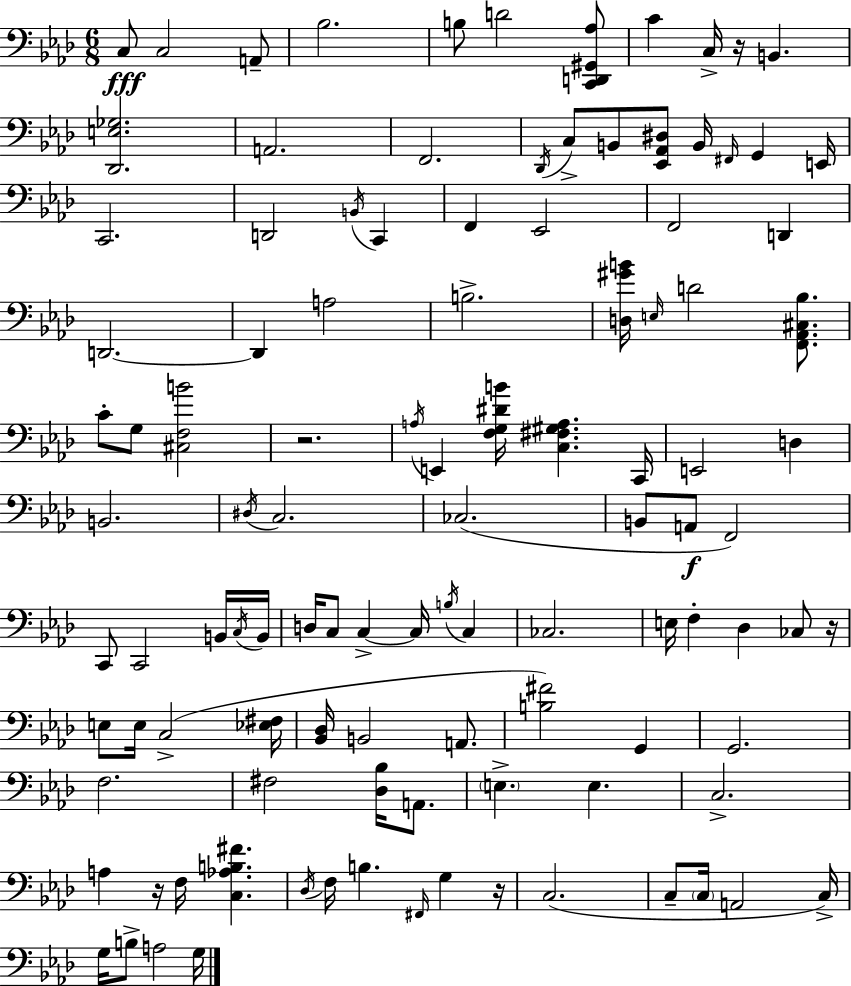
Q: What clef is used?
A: bass